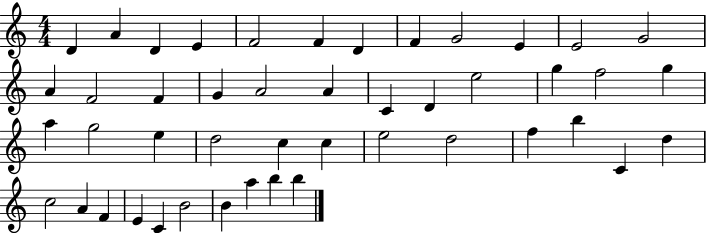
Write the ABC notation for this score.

X:1
T:
M:4/4
L:1/8
K:C
D2 A2 D2 E2 | F4 F2 D2 | F2 G4 E2 | E4 G4 |
A2 F4 F2 | G2 A4 A2 | C2 D2 e4 | g2 f4 g2 |
a2 g4 e2 | d4 c2 c2 | e4 d4 | f2 b2 C2 d2 |
c4 A2 F2 | E2 C2 B4 | B2 a2 b2 b2 |]